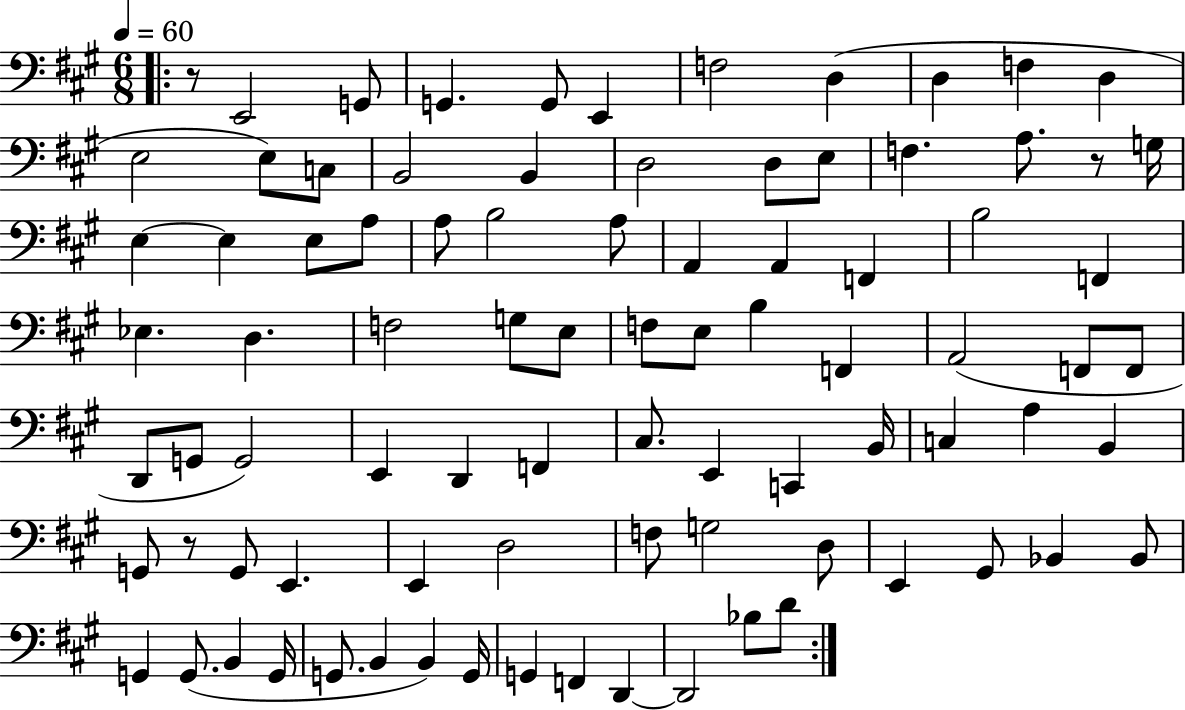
R/e E2/h G2/e G2/q. G2/e E2/q F3/h D3/q D3/q F3/q D3/q E3/h E3/e C3/e B2/h B2/q D3/h D3/e E3/e F3/q. A3/e. R/e G3/s E3/q E3/q E3/e A3/e A3/e B3/h A3/e A2/q A2/q F2/q B3/h F2/q Eb3/q. D3/q. F3/h G3/e E3/e F3/e E3/e B3/q F2/q A2/h F2/e F2/e D2/e G2/e G2/h E2/q D2/q F2/q C#3/e. E2/q C2/q B2/s C3/q A3/q B2/q G2/e R/e G2/e E2/q. E2/q D3/h F3/e G3/h D3/e E2/q G#2/e Bb2/q Bb2/e G2/q G2/e. B2/q G2/s G2/e. B2/q B2/q G2/s G2/q F2/q D2/q D2/h Bb3/e D4/e